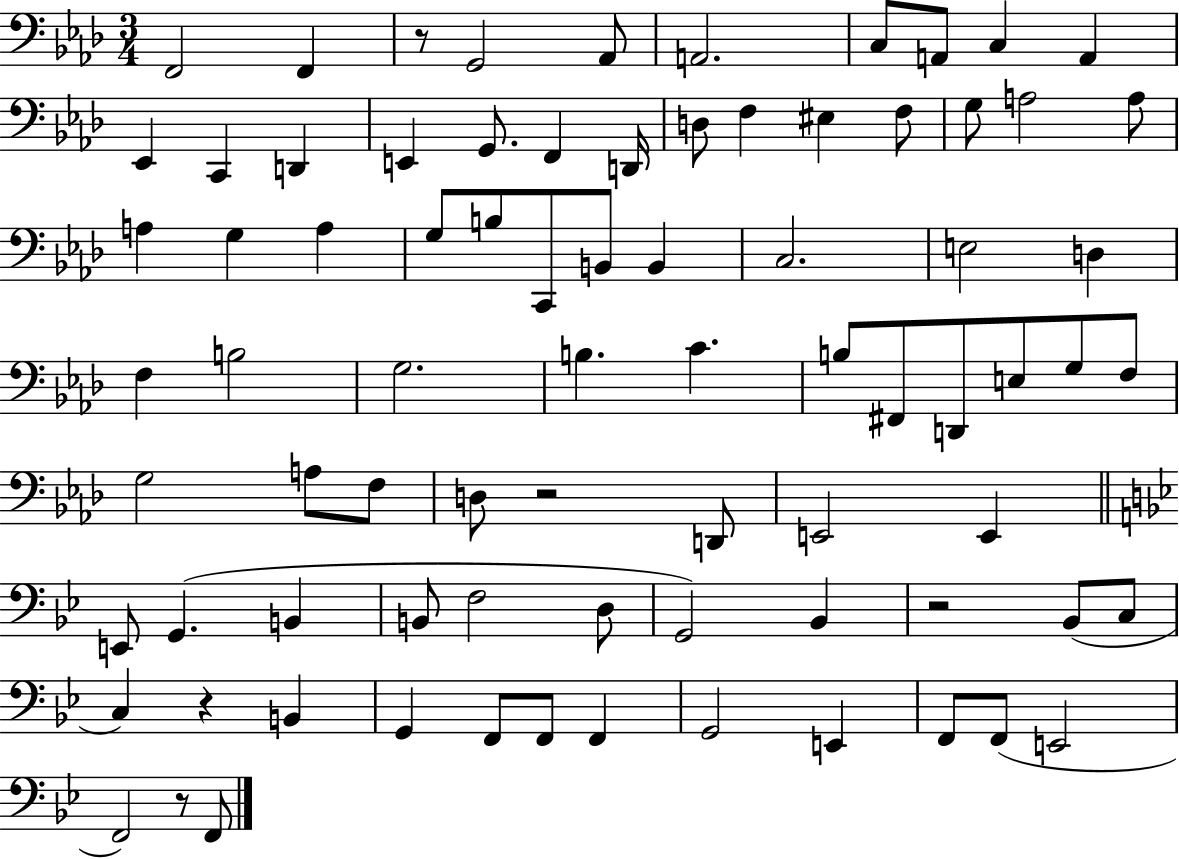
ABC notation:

X:1
T:
M:3/4
L:1/8
K:Ab clef=bass
F,,4 F,,2 | z G,,4 A,, | =A,,6 | C, =A,, C,2 =A,,2 |
E,,2 C,,2 =D,,2 | =E,,2 G,,3/2 F,,2 =D,,/2 | =D, F,2 ^E,2 F, | G, =A,4 =A, |
=A,2 G,2 =A,2 | G, =B, C,, =B,, =B,,2 | C,6 | =E,4 =D,2 |
F,2 =B,4 | G,6 | =B,3 C3 | =B, ^F,, =D,, =E, G, =F, |
G,4 =A, F, | =D, z4 =D,, | =E,,4 =E,,2 ||
K:Bb clef=bass
=E,, (G,,3 =B,,2 | =B,, F,4 D, | G,,4) B,,2 | z4 (B,, C, |
C,2) z2 =B,,2 | G,,2 F,, F,, F,,2 | G,,4 =E,,2 | F,, (F,, =E,,4 |
F,,4) z F,, |]